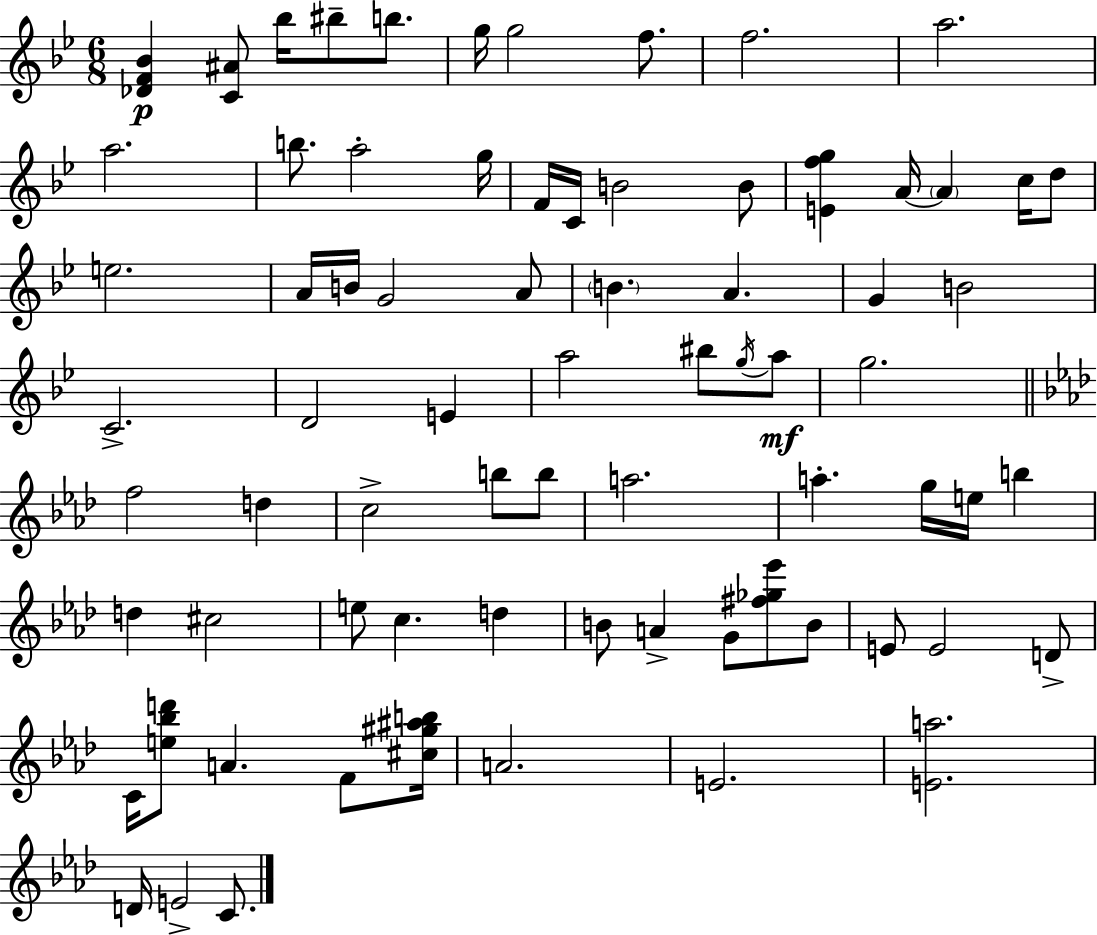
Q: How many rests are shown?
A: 0